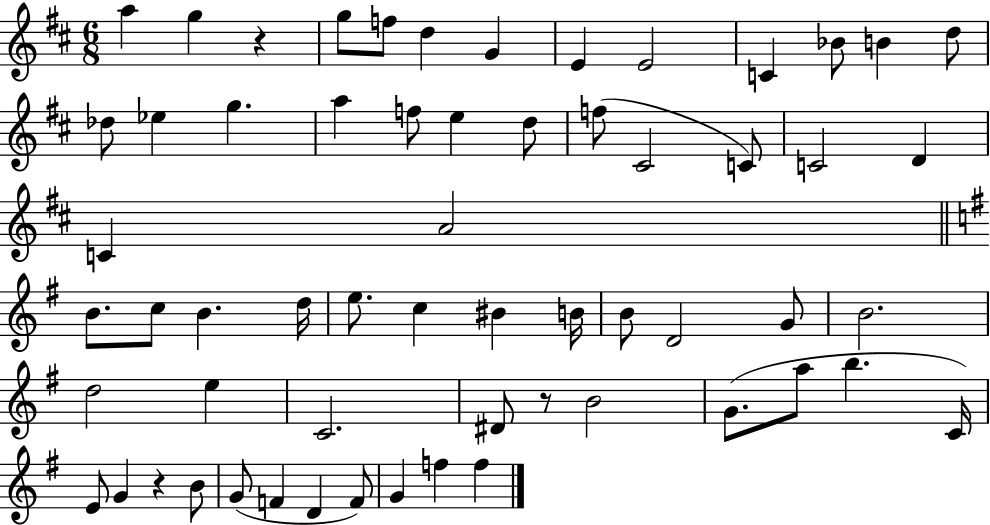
A5/q G5/q R/q G5/e F5/e D5/q G4/q E4/q E4/h C4/q Bb4/e B4/q D5/e Db5/e Eb5/q G5/q. A5/q F5/e E5/q D5/e F5/e C#4/h C4/e C4/h D4/q C4/q A4/h B4/e. C5/e B4/q. D5/s E5/e. C5/q B#4/q B4/s B4/e D4/h G4/e B4/h. D5/h E5/q C4/h. D#4/e R/e B4/h G4/e. A5/e B5/q. C4/s E4/e G4/q R/q B4/e G4/e F4/q D4/q F4/e G4/q F5/q F5/q